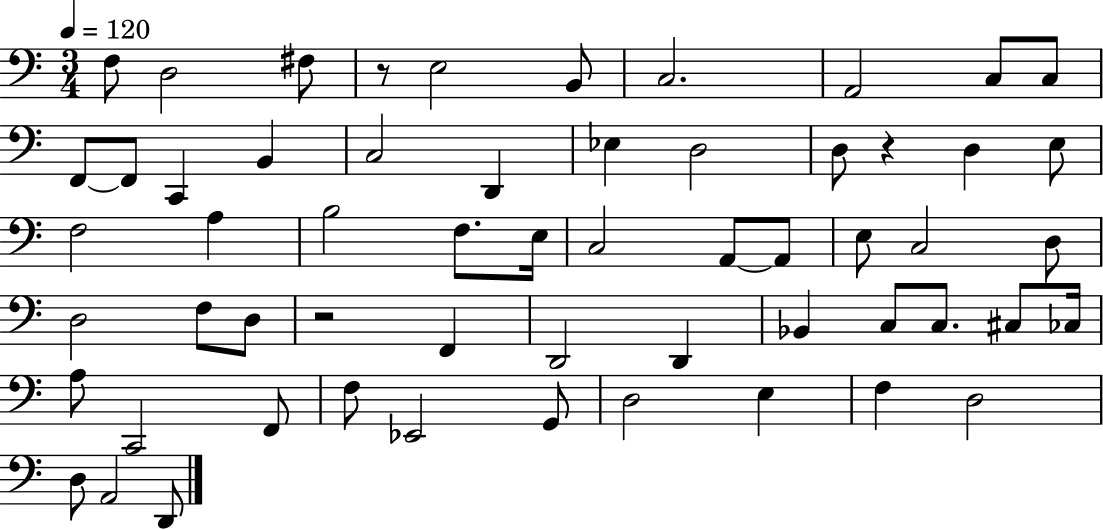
F3/e D3/h F#3/e R/e E3/h B2/e C3/h. A2/h C3/e C3/e F2/e F2/e C2/q B2/q C3/h D2/q Eb3/q D3/h D3/e R/q D3/q E3/e F3/h A3/q B3/h F3/e. E3/s C3/h A2/e A2/e E3/e C3/h D3/e D3/h F3/e D3/e R/h F2/q D2/h D2/q Bb2/q C3/e C3/e. C#3/e Cb3/s A3/e C2/h F2/e F3/e Eb2/h G2/e D3/h E3/q F3/q D3/h D3/e A2/h D2/e